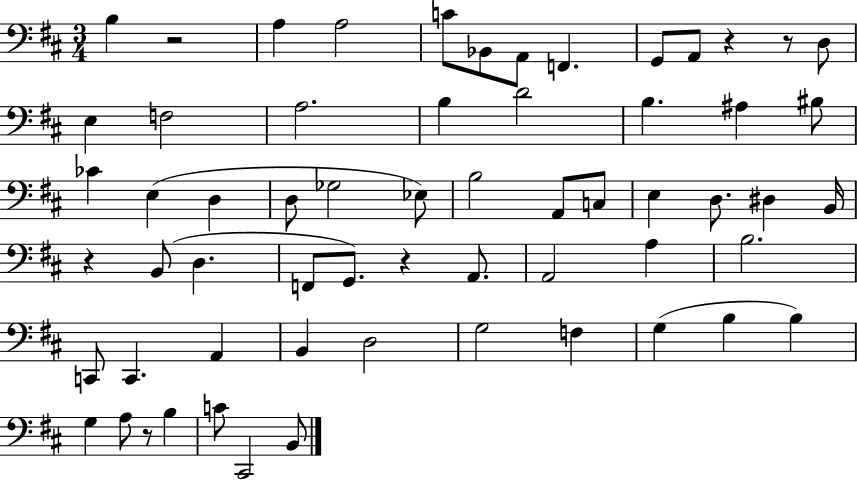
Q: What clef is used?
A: bass